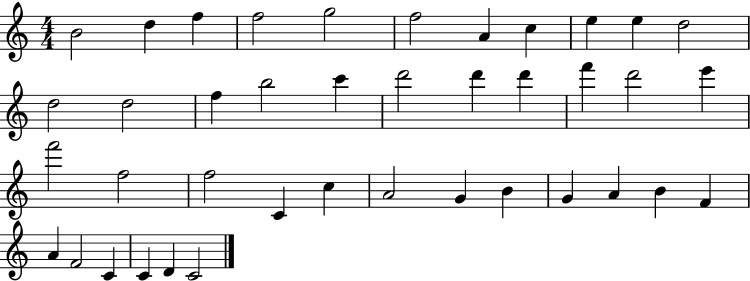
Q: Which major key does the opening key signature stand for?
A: C major